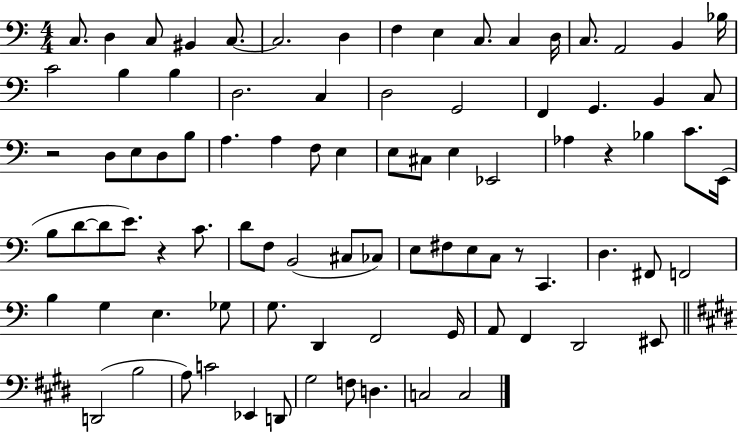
X:1
T:
M:4/4
L:1/8
K:C clef=bass
C,3/2 D,2 C, ^B,,2 C,3/2- | C,6 D,2 | F,2 E,2 C,3/2 C,2 D,/2 | C,3/2 A,,4 B,,2 _B,/2 |
C4 B,2 B,2 | D,6 C,2 | D,4 G,,4 | F,,2 G,,3 B,,2 C, |
z4 D, E, D, B, | A,3 A,2 F, E,2 | E, ^C, E,2 _E,,4 | _A,2 z2 _B,2 C3/2 (E,,/2 |
B, D- D E3/2) z2 C3/2 | D F, (B,,4 ^C, _C,) | E, ^F, E, C, z C,,3 | D,3 ^F,, =F,,4 |
B,2 G,2 E,3 _G, | G,3/2 D,,2 F,,4 G,,/2 | A,, F,,2 D,,4 ^E,, ||
K:E clef=bass
(=D,,4 B,4 | A,) =C4 _E,,2 =D,, | G,4 =F, =D,3 | =C,4 =C,4 |]